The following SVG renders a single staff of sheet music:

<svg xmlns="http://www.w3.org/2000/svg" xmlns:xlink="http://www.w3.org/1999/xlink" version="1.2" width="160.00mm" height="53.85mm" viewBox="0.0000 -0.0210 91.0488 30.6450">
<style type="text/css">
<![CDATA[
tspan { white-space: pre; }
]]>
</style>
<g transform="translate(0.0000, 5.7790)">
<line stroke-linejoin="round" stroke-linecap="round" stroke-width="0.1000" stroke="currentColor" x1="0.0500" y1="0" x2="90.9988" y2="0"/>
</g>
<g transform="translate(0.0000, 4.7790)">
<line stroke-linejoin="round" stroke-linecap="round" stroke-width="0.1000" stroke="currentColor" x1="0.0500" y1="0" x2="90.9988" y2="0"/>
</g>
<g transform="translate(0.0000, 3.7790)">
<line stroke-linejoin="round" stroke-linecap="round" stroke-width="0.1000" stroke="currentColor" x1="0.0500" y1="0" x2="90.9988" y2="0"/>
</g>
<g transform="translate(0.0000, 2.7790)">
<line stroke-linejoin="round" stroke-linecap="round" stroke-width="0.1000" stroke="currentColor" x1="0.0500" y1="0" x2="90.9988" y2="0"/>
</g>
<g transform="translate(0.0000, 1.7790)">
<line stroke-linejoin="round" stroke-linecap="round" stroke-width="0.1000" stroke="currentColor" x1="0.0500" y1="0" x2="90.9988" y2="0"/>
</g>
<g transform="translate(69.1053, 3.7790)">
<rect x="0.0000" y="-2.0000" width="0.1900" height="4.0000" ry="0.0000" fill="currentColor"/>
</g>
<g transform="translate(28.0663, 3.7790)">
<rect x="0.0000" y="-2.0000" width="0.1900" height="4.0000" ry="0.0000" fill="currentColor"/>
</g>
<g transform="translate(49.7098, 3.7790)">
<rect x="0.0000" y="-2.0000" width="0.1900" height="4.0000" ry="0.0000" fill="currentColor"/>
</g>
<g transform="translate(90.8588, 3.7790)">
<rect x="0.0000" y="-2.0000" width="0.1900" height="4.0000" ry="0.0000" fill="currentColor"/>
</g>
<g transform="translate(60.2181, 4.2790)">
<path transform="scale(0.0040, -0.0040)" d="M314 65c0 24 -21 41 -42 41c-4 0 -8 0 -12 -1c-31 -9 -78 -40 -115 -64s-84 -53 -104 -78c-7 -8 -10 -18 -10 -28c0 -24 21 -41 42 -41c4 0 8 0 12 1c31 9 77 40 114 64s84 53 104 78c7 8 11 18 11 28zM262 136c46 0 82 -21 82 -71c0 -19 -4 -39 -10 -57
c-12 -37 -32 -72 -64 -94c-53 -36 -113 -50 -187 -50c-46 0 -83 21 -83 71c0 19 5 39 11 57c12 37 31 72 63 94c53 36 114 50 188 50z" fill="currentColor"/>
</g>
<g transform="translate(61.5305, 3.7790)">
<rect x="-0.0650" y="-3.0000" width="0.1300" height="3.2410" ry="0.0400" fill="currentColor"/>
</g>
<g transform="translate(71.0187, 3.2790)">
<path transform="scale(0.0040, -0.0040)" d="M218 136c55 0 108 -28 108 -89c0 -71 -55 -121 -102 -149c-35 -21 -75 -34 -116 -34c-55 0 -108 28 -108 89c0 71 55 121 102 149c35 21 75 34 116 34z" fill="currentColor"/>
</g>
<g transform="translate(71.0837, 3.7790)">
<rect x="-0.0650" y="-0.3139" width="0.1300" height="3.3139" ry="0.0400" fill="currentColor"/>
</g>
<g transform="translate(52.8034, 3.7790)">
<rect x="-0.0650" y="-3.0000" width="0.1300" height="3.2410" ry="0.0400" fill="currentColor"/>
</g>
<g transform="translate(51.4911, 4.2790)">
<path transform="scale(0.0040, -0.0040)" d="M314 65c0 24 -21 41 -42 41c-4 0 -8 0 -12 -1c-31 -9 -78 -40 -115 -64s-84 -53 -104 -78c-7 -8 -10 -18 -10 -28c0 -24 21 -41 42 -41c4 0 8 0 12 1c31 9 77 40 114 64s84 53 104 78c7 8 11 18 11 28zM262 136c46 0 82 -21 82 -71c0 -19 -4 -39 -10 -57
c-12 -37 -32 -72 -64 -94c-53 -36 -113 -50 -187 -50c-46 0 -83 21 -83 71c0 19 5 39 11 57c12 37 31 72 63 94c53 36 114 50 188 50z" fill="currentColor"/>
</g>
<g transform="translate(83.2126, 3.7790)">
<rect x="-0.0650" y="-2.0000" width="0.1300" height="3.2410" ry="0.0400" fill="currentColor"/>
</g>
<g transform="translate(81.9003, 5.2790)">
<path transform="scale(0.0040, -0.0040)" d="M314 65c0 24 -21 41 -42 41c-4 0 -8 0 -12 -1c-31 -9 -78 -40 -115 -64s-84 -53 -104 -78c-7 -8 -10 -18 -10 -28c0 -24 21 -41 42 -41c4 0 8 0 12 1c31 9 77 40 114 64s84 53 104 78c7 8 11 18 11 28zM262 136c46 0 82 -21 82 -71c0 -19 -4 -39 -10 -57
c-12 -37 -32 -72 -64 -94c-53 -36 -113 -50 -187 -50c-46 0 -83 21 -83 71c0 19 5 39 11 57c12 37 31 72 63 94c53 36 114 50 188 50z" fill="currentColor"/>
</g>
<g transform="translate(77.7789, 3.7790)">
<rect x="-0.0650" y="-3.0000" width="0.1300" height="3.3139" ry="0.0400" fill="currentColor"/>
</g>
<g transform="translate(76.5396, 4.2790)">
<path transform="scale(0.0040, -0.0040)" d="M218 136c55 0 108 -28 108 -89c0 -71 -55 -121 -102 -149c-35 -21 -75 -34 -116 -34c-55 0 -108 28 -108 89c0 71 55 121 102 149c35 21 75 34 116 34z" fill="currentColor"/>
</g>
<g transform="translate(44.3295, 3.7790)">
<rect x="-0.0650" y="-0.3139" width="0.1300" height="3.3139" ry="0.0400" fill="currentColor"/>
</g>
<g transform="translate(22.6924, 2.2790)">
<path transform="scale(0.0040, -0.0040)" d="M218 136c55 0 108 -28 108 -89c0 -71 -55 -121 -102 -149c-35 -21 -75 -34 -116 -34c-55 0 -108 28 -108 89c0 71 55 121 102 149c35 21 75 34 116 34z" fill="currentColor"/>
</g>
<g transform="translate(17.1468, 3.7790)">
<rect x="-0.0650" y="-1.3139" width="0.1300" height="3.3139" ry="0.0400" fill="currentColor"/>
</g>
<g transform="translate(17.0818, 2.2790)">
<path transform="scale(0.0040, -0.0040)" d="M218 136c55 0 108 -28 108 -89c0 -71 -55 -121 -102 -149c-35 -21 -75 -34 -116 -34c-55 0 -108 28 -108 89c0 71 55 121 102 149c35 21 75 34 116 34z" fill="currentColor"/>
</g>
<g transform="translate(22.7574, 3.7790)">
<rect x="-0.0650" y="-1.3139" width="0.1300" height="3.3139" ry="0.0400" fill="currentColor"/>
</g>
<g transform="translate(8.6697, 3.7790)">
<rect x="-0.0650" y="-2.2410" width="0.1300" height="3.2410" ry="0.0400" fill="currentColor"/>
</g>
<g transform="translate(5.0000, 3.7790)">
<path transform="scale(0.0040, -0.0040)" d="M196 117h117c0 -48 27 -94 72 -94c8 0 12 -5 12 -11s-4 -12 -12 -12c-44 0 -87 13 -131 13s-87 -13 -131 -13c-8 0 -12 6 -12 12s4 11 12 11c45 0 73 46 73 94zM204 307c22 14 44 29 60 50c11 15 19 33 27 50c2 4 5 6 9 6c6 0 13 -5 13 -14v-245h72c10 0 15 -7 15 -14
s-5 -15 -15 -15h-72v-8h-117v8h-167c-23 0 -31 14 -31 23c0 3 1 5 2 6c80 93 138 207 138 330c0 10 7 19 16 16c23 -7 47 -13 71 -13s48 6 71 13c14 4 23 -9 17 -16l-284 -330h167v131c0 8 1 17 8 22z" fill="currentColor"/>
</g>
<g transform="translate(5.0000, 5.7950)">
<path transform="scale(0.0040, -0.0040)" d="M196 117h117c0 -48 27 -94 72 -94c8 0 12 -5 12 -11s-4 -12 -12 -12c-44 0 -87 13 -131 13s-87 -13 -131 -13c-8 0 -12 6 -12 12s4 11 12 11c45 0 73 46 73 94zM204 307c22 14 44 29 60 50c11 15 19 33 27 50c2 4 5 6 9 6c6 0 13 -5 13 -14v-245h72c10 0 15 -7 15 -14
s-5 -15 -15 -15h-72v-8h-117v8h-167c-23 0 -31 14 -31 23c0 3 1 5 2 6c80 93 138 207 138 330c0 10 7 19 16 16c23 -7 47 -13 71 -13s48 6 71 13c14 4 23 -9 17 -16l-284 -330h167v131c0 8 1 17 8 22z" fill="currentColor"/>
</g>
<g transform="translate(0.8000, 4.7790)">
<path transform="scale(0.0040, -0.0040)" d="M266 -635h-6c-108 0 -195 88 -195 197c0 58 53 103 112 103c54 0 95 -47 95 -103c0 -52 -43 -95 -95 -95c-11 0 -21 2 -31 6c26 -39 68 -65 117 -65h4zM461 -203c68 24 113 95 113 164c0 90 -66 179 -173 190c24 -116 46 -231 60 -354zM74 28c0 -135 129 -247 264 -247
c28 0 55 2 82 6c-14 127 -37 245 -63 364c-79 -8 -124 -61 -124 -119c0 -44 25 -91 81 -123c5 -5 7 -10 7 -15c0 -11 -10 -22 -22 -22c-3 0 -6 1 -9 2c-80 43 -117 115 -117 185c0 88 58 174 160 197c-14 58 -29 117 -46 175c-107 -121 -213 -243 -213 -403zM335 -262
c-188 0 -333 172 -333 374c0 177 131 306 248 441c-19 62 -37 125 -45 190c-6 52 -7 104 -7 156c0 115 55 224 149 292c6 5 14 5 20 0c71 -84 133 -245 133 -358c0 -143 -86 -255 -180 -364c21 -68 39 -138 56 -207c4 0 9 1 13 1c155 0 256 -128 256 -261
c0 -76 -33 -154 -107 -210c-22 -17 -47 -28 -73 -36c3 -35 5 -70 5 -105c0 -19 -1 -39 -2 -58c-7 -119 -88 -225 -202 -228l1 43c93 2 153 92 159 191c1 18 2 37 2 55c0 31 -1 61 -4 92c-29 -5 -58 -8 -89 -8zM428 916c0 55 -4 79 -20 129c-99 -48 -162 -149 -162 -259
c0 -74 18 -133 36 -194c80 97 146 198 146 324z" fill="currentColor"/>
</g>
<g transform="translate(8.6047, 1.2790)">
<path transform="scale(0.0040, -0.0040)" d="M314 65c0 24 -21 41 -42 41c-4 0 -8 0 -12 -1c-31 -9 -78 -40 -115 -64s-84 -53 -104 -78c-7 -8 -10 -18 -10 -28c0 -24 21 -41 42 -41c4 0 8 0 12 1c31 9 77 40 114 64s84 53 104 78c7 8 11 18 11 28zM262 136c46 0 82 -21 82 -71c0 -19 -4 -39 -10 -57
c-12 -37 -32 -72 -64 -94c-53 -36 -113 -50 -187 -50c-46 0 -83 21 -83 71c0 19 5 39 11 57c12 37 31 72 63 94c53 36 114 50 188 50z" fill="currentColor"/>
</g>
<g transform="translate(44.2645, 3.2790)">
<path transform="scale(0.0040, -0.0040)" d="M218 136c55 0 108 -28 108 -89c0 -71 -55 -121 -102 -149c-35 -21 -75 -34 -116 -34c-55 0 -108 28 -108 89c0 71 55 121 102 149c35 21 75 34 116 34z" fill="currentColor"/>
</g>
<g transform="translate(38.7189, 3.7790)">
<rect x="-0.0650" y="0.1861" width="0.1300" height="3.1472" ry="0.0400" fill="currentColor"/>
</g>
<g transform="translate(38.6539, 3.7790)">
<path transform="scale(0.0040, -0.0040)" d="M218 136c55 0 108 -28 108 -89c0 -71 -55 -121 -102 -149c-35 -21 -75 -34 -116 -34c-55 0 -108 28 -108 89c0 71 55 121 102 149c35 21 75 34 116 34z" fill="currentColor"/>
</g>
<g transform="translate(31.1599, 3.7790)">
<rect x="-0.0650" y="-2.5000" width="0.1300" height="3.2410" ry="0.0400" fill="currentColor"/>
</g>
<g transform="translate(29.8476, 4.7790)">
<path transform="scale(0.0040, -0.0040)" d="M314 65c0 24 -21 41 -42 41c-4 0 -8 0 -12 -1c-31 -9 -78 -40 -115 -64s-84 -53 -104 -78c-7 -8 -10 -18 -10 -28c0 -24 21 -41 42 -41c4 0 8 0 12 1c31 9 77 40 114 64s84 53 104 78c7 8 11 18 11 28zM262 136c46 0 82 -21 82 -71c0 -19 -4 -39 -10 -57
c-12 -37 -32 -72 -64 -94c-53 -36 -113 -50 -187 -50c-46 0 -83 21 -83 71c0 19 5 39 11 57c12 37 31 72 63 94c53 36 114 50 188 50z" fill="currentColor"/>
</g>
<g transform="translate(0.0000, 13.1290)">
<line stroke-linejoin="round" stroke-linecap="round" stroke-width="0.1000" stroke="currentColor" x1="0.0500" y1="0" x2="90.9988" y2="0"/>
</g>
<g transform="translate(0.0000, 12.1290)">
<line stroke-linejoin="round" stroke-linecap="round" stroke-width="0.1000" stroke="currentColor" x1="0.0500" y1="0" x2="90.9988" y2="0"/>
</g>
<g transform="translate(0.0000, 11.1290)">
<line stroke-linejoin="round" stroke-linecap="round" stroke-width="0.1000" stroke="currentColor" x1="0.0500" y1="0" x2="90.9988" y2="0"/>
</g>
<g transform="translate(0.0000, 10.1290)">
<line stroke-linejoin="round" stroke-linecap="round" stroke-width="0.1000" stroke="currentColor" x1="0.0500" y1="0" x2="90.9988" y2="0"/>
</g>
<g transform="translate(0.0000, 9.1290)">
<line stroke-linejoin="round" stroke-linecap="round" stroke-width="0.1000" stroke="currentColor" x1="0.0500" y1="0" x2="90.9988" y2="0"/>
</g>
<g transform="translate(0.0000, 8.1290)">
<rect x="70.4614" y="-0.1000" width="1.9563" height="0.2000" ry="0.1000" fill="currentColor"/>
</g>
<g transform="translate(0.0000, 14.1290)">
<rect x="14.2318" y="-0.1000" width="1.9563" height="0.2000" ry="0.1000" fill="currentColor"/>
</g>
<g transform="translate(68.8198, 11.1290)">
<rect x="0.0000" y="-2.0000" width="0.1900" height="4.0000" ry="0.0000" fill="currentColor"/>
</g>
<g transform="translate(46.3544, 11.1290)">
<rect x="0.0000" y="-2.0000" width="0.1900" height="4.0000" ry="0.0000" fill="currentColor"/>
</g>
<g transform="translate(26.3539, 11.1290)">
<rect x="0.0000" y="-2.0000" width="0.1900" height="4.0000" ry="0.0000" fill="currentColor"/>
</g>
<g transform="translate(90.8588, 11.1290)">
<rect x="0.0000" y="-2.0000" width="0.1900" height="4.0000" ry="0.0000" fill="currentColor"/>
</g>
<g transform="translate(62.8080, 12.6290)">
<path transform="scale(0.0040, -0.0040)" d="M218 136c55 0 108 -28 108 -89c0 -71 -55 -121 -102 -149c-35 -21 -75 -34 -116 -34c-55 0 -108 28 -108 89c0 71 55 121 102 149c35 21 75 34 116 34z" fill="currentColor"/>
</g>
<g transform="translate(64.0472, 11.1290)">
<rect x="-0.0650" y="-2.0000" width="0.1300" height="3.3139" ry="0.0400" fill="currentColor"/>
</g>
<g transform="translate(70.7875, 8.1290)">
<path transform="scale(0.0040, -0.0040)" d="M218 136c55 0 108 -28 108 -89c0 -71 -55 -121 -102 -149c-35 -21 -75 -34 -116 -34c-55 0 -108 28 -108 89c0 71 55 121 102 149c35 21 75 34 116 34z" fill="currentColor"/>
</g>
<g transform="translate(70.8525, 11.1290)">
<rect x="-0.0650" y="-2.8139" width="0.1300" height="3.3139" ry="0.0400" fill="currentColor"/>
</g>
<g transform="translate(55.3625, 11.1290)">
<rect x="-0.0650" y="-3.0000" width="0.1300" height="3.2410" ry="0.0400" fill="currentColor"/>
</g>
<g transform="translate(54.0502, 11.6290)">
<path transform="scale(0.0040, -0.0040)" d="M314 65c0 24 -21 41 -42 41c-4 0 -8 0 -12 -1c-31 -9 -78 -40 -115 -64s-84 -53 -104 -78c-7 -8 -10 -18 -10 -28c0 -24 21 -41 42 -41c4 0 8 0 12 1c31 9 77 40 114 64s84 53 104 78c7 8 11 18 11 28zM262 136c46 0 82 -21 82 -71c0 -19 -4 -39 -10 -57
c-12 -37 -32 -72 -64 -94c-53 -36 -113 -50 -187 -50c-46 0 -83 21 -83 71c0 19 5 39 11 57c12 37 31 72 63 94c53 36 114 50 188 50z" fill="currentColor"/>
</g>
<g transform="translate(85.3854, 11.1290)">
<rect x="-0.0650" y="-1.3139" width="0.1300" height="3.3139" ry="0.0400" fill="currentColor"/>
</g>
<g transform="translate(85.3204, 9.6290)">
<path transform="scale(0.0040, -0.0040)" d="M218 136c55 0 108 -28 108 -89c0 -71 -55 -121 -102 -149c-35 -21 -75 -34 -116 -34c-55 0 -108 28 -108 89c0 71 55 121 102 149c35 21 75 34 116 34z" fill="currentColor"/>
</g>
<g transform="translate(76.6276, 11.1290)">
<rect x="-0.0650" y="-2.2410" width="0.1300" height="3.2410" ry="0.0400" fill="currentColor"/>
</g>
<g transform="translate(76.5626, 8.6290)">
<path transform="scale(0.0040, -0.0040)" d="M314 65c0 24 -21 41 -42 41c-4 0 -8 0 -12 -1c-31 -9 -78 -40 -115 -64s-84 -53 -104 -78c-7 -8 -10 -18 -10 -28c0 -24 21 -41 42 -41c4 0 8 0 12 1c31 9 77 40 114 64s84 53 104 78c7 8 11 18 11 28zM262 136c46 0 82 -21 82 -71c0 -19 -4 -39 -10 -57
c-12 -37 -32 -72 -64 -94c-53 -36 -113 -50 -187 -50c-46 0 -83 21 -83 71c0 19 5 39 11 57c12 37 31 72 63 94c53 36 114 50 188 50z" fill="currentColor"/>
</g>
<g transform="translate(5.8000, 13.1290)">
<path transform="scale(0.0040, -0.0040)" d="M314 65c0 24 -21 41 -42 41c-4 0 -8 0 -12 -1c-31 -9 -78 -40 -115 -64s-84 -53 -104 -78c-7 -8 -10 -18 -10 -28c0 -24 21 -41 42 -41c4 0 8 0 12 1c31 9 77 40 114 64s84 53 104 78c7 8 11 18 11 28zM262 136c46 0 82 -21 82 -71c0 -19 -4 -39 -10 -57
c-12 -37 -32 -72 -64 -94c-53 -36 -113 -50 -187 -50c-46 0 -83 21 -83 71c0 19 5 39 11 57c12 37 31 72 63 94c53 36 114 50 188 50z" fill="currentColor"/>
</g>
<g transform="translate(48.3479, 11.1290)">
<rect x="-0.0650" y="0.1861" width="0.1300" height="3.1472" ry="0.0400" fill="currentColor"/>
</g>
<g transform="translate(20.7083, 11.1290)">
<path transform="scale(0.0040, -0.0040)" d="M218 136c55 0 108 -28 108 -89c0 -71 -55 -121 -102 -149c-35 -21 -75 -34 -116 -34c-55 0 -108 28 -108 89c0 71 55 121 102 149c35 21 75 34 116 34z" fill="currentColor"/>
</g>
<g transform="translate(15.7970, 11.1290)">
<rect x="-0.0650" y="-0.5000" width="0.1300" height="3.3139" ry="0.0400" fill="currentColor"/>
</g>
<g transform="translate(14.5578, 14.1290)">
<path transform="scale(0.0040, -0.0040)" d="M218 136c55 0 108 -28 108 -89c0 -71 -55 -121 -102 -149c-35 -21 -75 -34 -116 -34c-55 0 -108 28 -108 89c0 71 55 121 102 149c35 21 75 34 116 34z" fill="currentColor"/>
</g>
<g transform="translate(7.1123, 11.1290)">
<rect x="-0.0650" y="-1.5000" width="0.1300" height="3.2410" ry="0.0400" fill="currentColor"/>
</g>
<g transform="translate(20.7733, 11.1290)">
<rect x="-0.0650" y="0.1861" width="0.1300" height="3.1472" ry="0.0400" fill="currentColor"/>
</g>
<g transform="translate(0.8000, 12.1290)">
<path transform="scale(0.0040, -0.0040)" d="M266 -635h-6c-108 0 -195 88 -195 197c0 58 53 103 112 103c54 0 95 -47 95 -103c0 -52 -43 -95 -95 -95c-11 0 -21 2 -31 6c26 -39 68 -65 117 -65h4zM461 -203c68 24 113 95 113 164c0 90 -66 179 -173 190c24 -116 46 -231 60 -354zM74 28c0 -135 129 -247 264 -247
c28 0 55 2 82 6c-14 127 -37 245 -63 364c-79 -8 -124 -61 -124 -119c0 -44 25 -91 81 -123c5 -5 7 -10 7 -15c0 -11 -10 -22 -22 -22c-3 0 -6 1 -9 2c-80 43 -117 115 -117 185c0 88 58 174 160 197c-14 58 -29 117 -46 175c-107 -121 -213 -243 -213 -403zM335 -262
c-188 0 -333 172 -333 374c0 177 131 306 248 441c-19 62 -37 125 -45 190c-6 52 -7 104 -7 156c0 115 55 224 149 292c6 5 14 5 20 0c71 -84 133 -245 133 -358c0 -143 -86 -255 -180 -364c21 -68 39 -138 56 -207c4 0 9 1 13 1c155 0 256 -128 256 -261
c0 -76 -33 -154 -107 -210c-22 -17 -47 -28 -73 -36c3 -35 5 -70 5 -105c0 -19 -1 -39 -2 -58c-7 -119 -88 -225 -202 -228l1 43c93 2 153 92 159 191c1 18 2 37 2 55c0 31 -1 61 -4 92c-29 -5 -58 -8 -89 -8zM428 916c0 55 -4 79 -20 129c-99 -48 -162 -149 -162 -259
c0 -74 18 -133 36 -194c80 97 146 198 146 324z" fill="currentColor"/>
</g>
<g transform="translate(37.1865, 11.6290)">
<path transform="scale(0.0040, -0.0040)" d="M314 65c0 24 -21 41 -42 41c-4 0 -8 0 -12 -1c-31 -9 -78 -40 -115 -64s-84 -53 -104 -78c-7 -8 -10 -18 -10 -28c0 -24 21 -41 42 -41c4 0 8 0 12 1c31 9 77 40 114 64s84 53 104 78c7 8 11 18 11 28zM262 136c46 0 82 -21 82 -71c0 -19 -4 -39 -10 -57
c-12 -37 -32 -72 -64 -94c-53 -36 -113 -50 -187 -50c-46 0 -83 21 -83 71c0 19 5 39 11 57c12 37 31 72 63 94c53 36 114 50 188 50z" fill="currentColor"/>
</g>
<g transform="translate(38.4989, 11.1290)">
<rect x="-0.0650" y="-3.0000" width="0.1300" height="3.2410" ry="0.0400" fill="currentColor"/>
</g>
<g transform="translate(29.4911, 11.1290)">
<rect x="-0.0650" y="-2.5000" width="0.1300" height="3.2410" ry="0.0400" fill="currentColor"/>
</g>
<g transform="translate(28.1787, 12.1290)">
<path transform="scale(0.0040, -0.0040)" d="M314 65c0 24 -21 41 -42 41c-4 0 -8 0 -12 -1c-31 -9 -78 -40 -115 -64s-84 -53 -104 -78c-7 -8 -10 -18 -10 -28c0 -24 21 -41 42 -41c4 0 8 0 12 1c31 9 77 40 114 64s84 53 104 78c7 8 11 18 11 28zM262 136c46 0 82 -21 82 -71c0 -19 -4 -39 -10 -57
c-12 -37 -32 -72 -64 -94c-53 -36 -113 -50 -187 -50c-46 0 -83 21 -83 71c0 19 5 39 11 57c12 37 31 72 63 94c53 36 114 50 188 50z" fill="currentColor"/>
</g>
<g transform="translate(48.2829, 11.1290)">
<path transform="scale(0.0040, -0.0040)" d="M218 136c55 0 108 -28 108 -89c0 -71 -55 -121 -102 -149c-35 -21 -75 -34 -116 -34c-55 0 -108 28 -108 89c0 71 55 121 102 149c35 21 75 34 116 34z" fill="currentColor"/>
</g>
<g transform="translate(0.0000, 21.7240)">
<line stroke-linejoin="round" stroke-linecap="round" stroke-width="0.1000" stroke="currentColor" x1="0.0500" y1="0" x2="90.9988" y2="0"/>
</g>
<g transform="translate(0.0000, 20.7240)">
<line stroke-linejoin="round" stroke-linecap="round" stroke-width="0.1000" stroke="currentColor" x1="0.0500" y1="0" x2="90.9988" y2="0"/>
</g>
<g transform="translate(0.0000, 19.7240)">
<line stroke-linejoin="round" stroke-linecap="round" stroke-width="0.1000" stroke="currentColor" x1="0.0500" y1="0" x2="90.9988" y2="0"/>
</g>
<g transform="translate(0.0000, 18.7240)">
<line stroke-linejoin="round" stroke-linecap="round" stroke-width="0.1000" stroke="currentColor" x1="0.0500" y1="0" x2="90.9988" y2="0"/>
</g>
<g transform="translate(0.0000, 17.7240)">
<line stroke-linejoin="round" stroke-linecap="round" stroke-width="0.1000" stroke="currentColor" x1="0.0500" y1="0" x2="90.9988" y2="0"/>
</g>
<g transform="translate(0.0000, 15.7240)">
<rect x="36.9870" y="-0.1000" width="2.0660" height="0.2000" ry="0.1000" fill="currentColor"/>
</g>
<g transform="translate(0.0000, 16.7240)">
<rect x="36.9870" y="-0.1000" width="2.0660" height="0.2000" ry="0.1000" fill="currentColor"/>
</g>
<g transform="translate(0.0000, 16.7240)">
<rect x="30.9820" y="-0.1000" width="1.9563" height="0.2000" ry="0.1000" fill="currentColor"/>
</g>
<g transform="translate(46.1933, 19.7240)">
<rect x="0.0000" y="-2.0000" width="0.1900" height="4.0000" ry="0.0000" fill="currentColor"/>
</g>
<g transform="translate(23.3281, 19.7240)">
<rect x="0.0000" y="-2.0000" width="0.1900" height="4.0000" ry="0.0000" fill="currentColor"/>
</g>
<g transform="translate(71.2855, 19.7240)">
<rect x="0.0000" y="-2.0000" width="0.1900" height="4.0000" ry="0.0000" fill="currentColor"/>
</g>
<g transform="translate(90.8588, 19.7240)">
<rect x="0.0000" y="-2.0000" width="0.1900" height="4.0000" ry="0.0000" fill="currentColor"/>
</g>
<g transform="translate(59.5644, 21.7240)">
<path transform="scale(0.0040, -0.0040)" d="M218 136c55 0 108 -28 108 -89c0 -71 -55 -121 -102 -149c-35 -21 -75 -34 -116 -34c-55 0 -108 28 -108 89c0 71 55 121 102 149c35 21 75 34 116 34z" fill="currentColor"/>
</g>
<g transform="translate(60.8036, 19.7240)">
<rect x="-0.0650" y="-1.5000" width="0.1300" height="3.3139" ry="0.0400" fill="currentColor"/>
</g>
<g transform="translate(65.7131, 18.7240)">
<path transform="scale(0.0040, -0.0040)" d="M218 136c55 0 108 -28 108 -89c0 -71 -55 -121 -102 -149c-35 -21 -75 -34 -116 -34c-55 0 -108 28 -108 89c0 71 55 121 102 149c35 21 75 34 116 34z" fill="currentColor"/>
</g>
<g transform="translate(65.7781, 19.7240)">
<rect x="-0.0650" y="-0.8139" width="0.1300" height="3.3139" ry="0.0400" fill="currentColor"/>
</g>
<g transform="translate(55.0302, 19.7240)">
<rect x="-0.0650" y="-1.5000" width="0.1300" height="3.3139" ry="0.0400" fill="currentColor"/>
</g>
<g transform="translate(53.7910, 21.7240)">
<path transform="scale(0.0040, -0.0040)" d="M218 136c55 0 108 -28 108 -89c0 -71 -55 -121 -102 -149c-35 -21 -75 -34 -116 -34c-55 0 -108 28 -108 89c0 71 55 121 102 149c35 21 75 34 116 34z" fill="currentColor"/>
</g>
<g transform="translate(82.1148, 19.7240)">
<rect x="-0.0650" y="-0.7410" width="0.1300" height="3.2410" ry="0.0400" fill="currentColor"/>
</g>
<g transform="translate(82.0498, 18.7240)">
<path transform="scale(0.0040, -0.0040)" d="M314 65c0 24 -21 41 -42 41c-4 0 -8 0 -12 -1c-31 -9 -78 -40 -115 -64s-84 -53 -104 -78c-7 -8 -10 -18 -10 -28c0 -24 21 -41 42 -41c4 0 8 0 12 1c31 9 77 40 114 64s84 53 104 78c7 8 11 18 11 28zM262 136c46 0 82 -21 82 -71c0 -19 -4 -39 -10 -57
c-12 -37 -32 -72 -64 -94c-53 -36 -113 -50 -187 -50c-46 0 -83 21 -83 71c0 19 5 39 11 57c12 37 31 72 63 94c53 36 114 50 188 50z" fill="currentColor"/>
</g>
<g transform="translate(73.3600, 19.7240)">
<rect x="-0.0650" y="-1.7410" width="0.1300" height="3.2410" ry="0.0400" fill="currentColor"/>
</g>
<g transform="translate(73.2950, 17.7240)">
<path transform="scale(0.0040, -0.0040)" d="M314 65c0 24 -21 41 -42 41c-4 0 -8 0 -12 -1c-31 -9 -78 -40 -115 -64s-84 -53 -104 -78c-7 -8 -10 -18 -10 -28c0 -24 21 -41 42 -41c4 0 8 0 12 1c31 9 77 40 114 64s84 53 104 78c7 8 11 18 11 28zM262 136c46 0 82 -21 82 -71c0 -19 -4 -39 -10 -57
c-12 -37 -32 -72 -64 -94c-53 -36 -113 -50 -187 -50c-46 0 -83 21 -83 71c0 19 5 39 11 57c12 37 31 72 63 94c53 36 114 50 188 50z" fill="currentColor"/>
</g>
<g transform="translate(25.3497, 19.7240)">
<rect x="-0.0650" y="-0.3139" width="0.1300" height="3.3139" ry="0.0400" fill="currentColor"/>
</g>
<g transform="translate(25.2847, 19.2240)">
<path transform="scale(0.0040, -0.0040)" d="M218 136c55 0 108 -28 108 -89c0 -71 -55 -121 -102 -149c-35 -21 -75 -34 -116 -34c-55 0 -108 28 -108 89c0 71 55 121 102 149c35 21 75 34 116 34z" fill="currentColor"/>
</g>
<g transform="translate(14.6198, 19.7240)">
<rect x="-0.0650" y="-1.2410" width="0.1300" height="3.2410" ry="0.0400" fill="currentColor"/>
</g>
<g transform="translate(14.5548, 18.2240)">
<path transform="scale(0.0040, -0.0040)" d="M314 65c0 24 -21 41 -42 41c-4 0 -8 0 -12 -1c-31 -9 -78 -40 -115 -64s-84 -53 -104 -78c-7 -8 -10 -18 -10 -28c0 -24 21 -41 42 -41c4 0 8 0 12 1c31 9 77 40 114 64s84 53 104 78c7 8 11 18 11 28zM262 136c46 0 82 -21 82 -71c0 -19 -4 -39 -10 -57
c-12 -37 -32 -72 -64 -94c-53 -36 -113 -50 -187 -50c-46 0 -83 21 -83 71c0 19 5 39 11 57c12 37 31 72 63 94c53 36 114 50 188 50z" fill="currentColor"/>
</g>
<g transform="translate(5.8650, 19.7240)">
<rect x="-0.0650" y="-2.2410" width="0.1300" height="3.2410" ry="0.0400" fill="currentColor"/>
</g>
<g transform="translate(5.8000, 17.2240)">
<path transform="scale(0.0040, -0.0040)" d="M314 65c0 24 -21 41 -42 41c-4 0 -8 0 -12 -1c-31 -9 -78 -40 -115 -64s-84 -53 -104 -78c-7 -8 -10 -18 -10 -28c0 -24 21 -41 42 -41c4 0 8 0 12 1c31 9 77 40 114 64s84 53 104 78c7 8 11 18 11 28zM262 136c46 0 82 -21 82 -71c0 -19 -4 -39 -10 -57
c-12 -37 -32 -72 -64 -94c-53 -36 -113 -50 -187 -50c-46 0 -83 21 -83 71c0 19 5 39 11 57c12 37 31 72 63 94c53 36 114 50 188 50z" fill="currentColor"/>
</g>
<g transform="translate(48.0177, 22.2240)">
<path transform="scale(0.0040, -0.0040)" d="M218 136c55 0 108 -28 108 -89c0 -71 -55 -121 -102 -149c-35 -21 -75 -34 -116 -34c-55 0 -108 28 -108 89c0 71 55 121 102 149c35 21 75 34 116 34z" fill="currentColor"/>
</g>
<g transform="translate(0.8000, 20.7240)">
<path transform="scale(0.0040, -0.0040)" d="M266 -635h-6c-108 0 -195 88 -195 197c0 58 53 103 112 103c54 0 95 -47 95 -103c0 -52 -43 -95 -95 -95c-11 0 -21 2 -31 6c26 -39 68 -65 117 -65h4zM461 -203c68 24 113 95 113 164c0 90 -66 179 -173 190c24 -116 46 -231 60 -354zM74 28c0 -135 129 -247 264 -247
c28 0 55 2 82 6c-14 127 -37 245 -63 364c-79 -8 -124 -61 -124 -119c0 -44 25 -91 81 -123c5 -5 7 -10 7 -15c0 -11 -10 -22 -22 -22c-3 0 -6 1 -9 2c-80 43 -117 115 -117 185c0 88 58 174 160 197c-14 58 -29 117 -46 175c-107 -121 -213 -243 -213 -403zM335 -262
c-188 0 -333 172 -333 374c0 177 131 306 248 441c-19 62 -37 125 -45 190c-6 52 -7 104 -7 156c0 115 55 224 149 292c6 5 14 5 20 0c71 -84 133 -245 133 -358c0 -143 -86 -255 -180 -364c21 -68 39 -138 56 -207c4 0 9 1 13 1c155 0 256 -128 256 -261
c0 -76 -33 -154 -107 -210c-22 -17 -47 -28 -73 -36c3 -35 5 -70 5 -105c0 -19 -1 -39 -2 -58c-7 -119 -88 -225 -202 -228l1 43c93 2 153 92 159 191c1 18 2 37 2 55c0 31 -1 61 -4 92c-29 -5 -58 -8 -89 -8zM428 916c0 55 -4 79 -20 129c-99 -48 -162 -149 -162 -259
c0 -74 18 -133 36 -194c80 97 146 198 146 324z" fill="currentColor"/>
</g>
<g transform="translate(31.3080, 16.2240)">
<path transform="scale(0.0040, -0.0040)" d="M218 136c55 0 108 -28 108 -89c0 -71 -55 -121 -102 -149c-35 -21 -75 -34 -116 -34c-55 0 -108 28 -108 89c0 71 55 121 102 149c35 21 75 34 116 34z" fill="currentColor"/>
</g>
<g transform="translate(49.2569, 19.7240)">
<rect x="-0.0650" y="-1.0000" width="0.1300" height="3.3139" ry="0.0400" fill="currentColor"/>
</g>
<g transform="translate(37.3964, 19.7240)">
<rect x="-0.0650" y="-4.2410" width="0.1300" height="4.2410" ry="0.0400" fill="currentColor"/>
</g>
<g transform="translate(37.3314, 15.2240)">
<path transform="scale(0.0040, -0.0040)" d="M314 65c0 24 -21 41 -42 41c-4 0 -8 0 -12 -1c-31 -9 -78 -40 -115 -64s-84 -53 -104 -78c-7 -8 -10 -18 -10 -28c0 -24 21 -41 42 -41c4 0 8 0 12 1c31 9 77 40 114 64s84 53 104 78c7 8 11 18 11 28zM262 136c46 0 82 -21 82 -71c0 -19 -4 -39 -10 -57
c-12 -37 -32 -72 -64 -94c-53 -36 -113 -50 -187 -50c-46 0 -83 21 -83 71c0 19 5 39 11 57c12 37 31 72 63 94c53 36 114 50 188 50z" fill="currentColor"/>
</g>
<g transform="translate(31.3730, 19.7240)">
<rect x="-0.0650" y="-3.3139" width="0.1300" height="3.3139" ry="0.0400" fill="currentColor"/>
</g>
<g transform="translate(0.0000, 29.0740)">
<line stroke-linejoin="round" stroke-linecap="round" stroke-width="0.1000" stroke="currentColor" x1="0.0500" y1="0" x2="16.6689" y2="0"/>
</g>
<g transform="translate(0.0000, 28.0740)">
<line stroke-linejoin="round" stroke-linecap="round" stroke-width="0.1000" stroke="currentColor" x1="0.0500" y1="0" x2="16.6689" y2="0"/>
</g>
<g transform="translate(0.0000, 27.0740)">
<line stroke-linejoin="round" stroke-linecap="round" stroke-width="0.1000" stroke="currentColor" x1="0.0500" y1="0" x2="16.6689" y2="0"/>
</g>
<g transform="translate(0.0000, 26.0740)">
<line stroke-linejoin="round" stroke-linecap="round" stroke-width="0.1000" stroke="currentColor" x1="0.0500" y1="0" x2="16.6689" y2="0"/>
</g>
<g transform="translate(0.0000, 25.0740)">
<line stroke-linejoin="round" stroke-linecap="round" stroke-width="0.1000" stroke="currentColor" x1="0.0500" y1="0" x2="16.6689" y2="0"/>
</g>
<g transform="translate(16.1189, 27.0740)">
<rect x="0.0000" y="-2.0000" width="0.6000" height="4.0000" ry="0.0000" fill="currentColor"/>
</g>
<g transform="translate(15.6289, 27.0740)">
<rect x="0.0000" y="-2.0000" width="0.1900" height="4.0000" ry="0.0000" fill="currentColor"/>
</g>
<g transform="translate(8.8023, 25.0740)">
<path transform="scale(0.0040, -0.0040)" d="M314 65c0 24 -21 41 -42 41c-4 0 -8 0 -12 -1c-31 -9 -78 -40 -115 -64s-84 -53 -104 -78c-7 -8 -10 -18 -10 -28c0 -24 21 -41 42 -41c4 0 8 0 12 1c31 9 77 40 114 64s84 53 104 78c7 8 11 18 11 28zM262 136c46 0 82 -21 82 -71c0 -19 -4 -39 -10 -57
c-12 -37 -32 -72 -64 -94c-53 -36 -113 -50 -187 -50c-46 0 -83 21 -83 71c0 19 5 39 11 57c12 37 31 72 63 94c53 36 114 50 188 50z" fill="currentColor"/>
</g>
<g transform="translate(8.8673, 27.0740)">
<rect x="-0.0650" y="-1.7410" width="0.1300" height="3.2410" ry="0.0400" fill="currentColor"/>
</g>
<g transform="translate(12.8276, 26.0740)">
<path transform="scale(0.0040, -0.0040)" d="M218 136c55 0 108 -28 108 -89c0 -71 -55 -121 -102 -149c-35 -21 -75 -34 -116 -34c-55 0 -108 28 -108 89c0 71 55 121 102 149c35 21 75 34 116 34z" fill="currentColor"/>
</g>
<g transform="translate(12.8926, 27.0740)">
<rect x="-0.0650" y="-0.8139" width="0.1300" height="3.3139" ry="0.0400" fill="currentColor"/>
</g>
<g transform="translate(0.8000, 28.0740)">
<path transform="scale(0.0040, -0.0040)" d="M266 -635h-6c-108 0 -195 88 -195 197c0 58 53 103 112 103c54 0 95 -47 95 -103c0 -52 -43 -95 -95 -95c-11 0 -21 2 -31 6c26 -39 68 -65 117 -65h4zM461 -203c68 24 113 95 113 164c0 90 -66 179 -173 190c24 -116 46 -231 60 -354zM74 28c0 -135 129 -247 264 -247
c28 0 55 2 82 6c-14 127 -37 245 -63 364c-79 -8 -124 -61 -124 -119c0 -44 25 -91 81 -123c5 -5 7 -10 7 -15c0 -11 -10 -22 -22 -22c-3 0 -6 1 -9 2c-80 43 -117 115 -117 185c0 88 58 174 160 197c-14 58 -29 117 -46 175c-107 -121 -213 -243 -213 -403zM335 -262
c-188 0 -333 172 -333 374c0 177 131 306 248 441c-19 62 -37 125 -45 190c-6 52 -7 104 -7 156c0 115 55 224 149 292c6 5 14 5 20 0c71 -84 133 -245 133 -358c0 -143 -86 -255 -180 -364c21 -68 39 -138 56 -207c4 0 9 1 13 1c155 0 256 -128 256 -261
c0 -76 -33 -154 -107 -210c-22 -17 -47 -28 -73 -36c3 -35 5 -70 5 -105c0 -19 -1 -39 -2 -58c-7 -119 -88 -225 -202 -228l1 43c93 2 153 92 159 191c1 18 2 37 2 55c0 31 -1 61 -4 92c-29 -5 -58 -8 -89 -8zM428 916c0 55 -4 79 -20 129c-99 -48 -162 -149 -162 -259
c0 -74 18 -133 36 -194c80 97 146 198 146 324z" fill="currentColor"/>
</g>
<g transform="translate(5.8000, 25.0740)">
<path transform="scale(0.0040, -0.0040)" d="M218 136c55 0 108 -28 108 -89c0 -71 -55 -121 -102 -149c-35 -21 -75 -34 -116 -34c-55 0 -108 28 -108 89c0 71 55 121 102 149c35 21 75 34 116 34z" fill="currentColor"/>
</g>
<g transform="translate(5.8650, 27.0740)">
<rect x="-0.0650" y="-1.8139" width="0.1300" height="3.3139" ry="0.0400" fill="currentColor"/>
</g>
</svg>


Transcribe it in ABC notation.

X:1
T:
M:4/4
L:1/8
K:C
g4 e2 e2 | G4 B2 c2 | A4 A4 | c2 A2 F4 |
E4 C2 B2 | G4 A4 | B2 A4 F2 | a2 g4 e2 |
g4 e4 | c2 b2 d'4 | D2 E2 E2 d2 | f4 d4 |
f2 f4 d2 |]